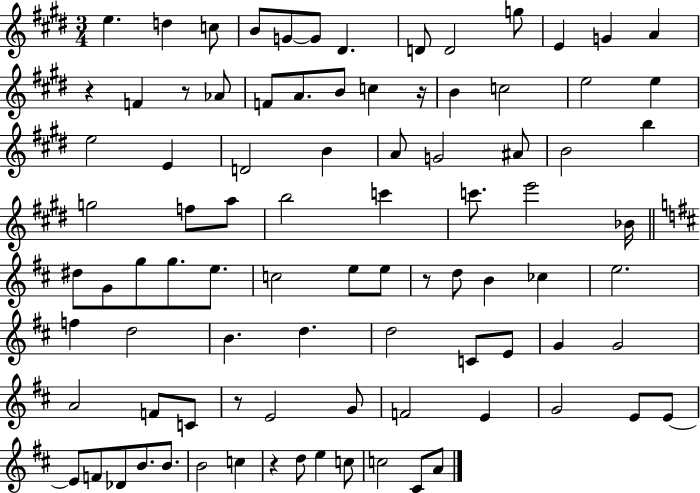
E5/q. D5/q C5/e B4/e G4/e G4/e D#4/q. D4/e D4/h G5/e E4/q G4/q A4/q R/q F4/q R/e Ab4/e F4/e A4/e. B4/e C5/q R/s B4/q C5/h E5/h E5/q E5/h E4/q D4/h B4/q A4/e G4/h A#4/e B4/h B5/q G5/h F5/e A5/e B5/h C6/q C6/e. E6/h Bb4/s D#5/e G4/e G5/e G5/e. E5/e. C5/h E5/e E5/e R/e D5/e B4/q Cb5/q E5/h. F5/q D5/h B4/q. D5/q. D5/h C4/e E4/e G4/q G4/h A4/h F4/e C4/e R/e E4/h G4/e F4/h E4/q G4/h E4/e E4/e E4/e F4/e Db4/e B4/e. B4/e. B4/h C5/q R/q D5/e E5/q C5/e C5/h C#4/e A4/e